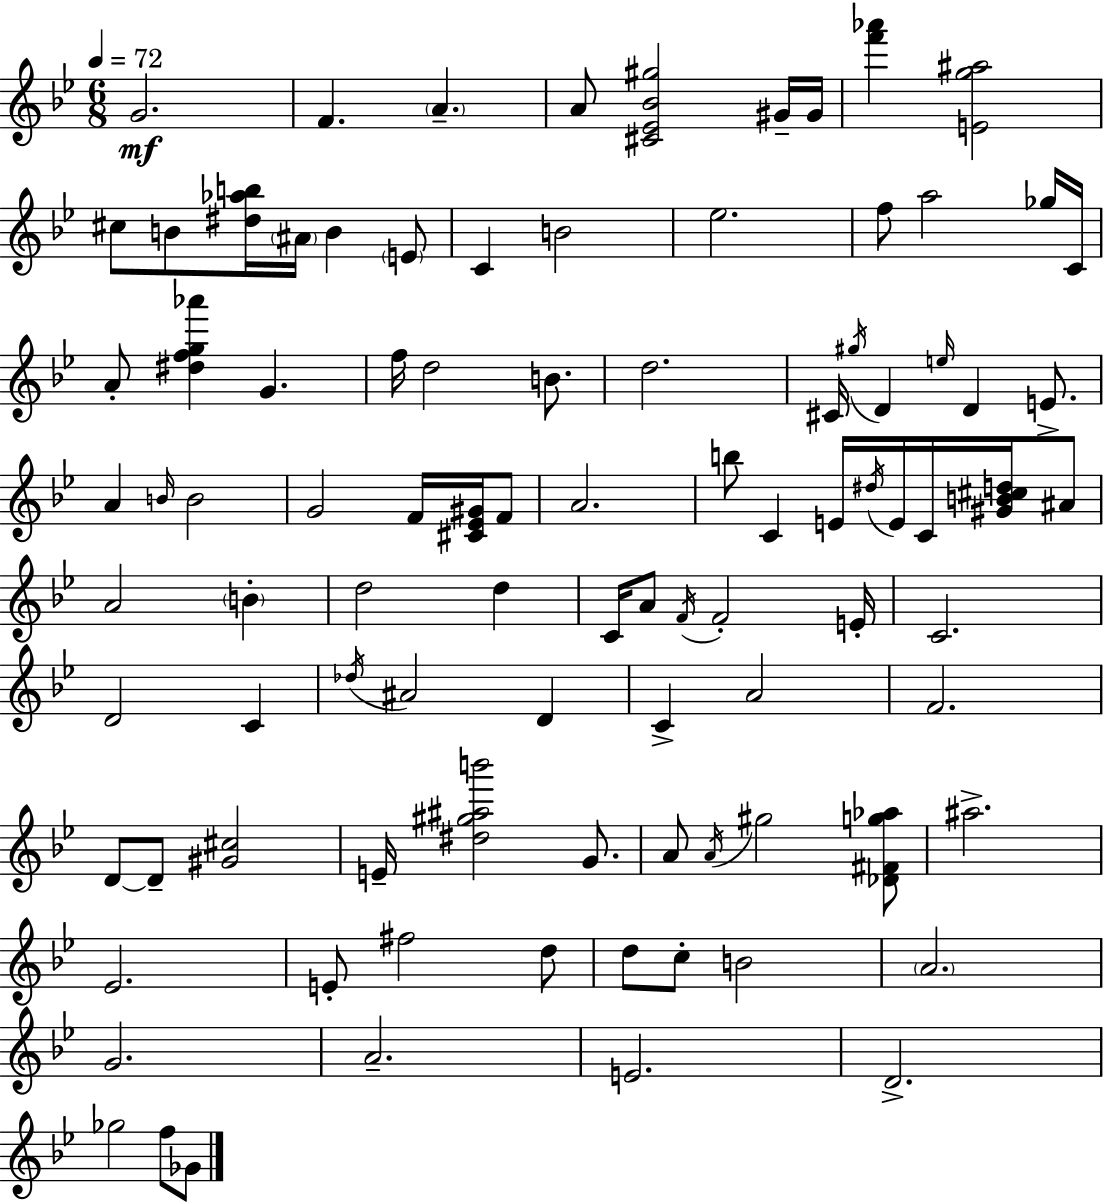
{
  \clef treble
  \numericTimeSignature
  \time 6/8
  \key g \minor
  \tempo 4 = 72
  g'2.\mf | f'4. \parenthesize a'4.-- | a'8 <cis' ees' bes' gis''>2 gis'16-- gis'16 | <f''' aes'''>4 <e' g'' ais''>2 | \break cis''8 b'8 <dis'' aes'' b''>16 \parenthesize ais'16 b'4 \parenthesize e'8 | c'4 b'2 | ees''2. | f''8 a''2 ges''16 c'16 | \break a'8-. <dis'' f'' g'' aes'''>4 g'4. | f''16 d''2 b'8. | d''2. | cis'16 \acciaccatura { gis''16 } d'4 \grace { e''16 } d'4 e'8.-> | \break a'4 \grace { b'16 } b'2 | g'2 f'16 <cis' ees' gis'>16 f'8 | a'2. | b''8 c'4 e'16 \acciaccatura { dis''16 } e'16 c'16 <gis' b' cis'' d''>16 ais'8 | \break a'2 \parenthesize b'4-. | d''2 d''4 | c'16 a'8 \acciaccatura { f'16 } f'2-. e'16-. | c'2. | \break d'2 c'4 | \acciaccatura { des''16 } ais'2 d'4 | c'4-> a'2 | f'2. | \break d'8~ d'8-- <gis' cis''>2 | e'16-- <dis'' gis'' ais'' b'''>2 g'8. | a'8 \acciaccatura { a'16 } gis''2 <des' fis' g'' aes''>8 | ais''2.-> | \break ees'2. | e'8-. fis''2 d''8 | d''8 c''8-. b'2 | \parenthesize a'2. | \break g'2. | a'2.-- | e'2. | d'2.-> | \break ges''2 f''8 ges'8 | \bar "|."
}